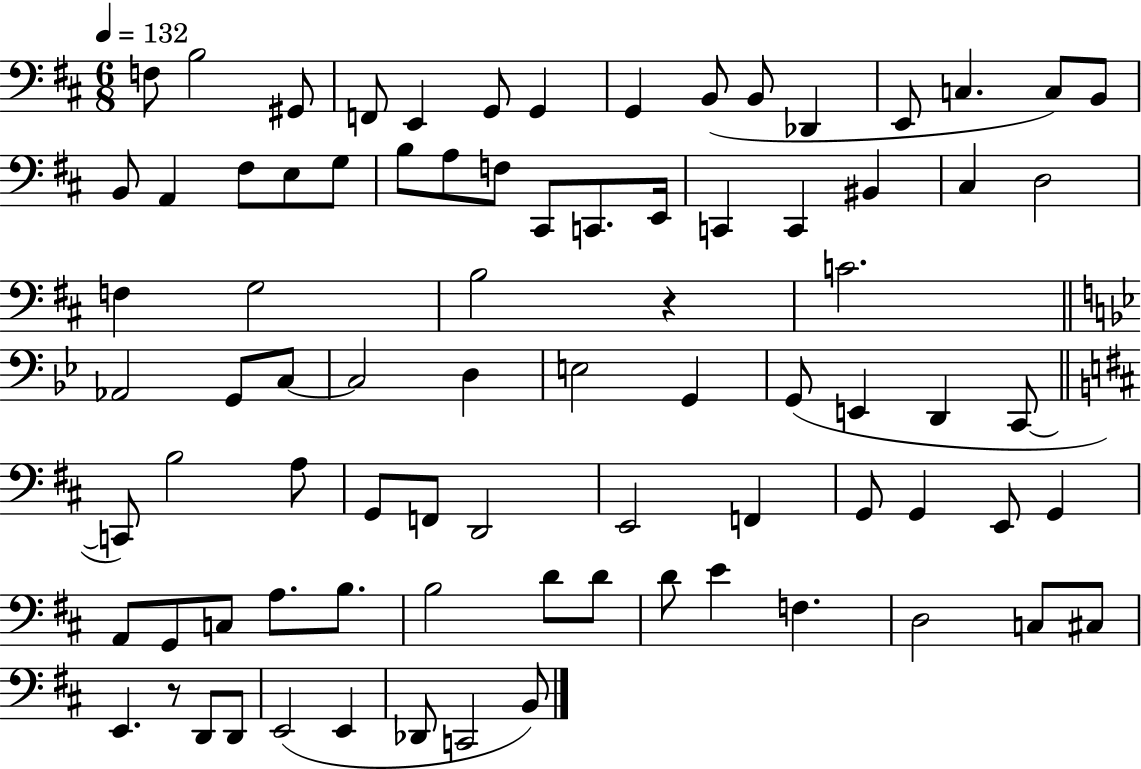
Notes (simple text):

F3/e B3/h G#2/e F2/e E2/q G2/e G2/q G2/q B2/e B2/e Db2/q E2/e C3/q. C3/e B2/e B2/e A2/q F#3/e E3/e G3/e B3/e A3/e F3/e C#2/e C2/e. E2/s C2/q C2/q B#2/q C#3/q D3/h F3/q G3/h B3/h R/q C4/h. Ab2/h G2/e C3/e C3/h D3/q E3/h G2/q G2/e E2/q D2/q C2/e C2/e B3/h A3/e G2/e F2/e D2/h E2/h F2/q G2/e G2/q E2/e G2/q A2/e G2/e C3/e A3/e. B3/e. B3/h D4/e D4/e D4/e E4/q F3/q. D3/h C3/e C#3/e E2/q. R/e D2/e D2/e E2/h E2/q Db2/e C2/h B2/e